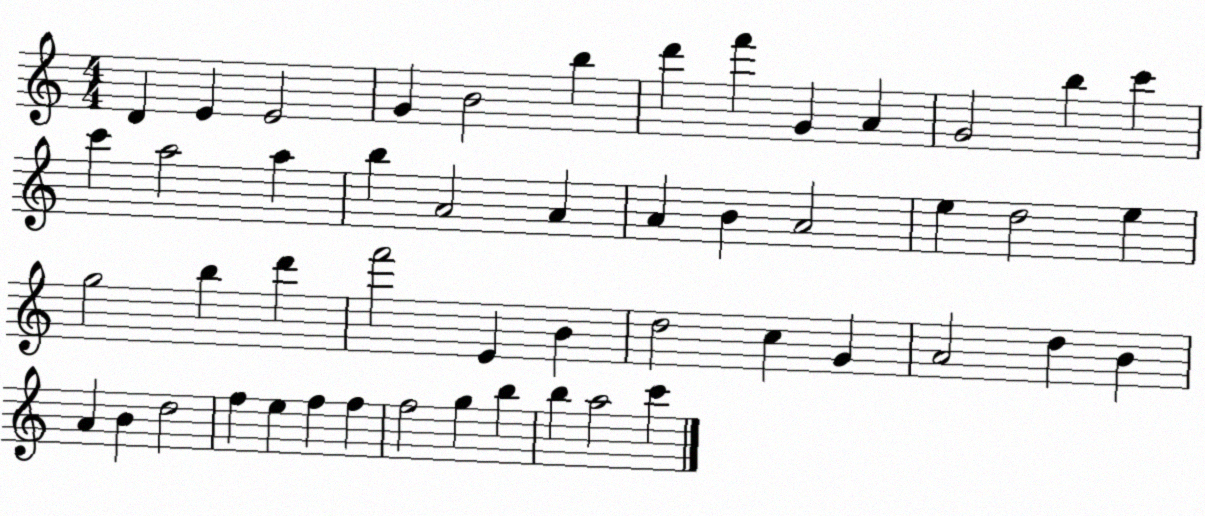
X:1
T:
M:4/4
L:1/8
K:C
D2 E2 E4 | G2 B4 b2 | d'2 f'2 G2 A2 | G4 b2 c'2 |
c'2 a4 a2 | b2 A4 A2 | A2 B2 A4 | e2 d4 e2 |
g4 b2 d'2 | f'4 E2 B2 | d4 c2 G2 | A4 d2 B2 |
A2 B2 d4 | f2 e2 f2 f2 | f4 g2 b2 | b2 a4 c'2 |]